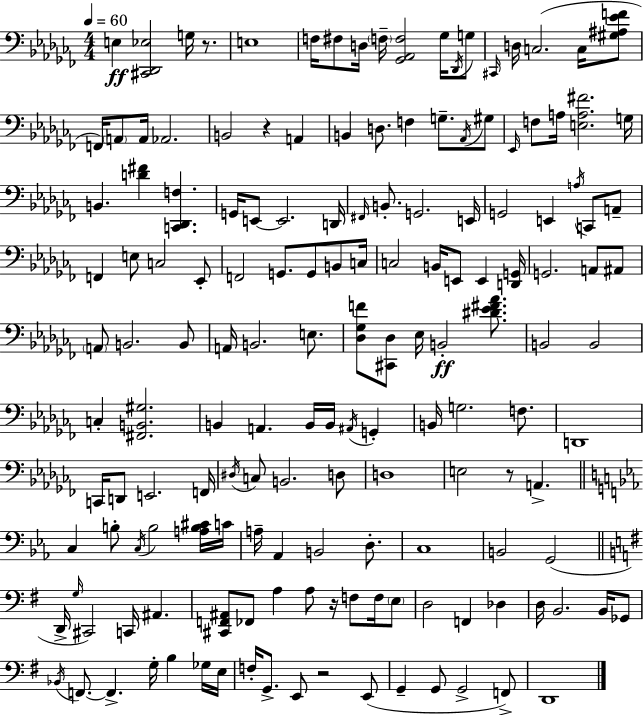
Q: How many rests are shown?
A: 5